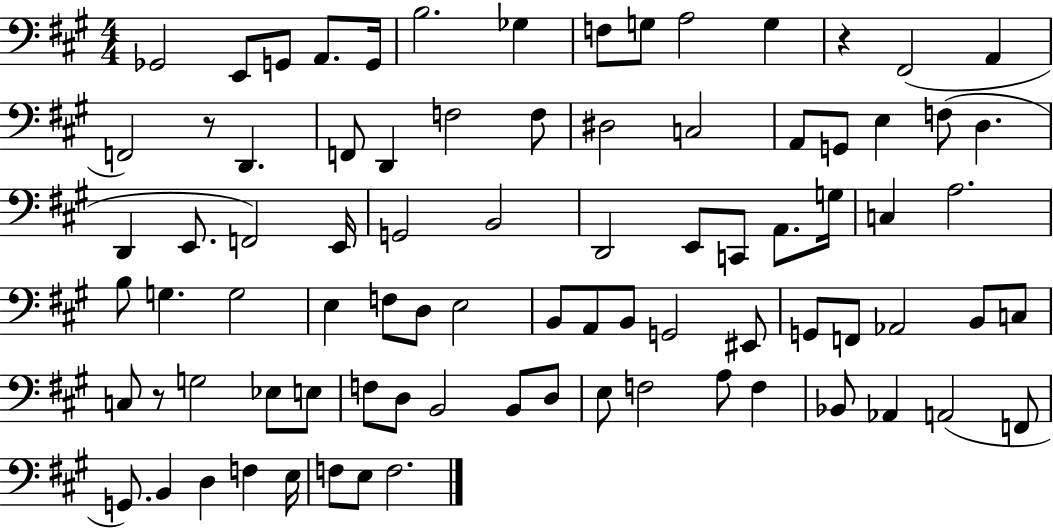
{
  \clef bass
  \numericTimeSignature
  \time 4/4
  \key a \major
  ges,2 e,8 g,8 a,8. g,16 | b2. ges4 | f8 g8 a2 g4 | r4 fis,2( a,4 | \break f,2) r8 d,4. | f,8 d,4 f2 f8 | dis2 c2 | a,8 g,8 e4 f8( d4. | \break d,4 e,8. f,2) e,16 | g,2 b,2 | d,2 e,8 c,8 a,8. g16 | c4 a2. | \break b8 g4. g2 | e4 f8 d8 e2 | b,8 a,8 b,8 g,2 eis,8 | g,8 f,8 aes,2 b,8 c8 | \break c8 r8 g2 ees8 e8 | f8 d8 b,2 b,8 d8 | e8 f2 a8 f4 | bes,8 aes,4 a,2( f,8 | \break g,8.) b,4 d4 f4 e16 | f8 e8 f2. | \bar "|."
}